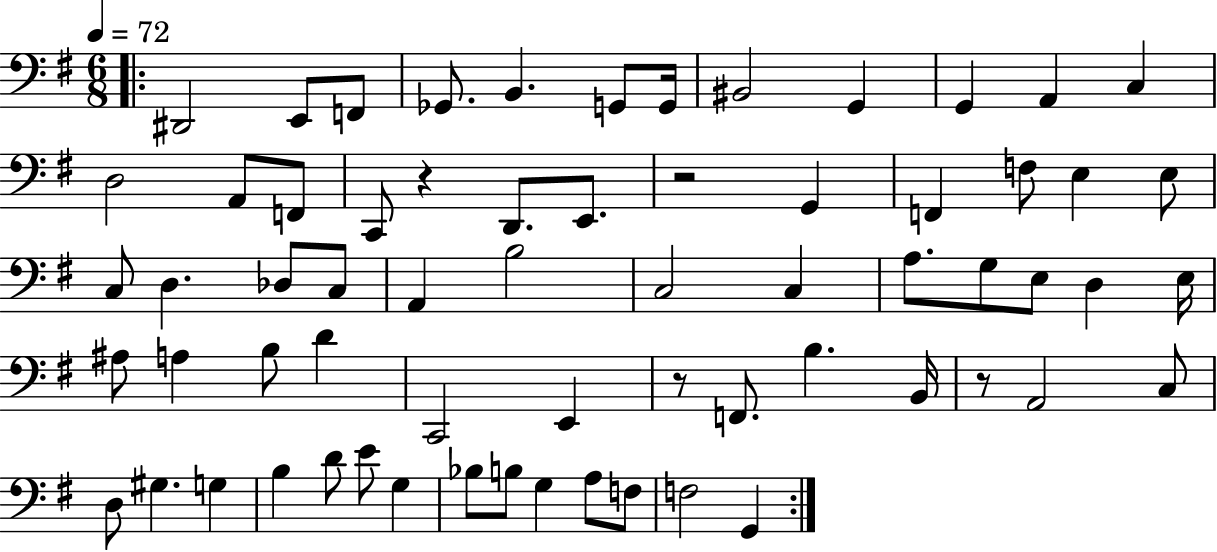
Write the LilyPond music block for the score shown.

{
  \clef bass
  \numericTimeSignature
  \time 6/8
  \key g \major
  \tempo 4 = 72
  \repeat volta 2 { \bar ".|:" dis,2 e,8 f,8 | ges,8. b,4. g,8 g,16 | bis,2 g,4 | g,4 a,4 c4 | \break d2 a,8 f,8 | c,8 r4 d,8. e,8. | r2 g,4 | f,4 f8 e4 e8 | \break c8 d4. des8 c8 | a,4 b2 | c2 c4 | a8. g8 e8 d4 e16 | \break ais8 a4 b8 d'4 | c,2 e,4 | r8 f,8. b4. b,16 | r8 a,2 c8 | \break d8 gis4. g4 | b4 d'8 e'8 g4 | bes8 b8 g4 a8 f8 | f2 g,4 | \break }
}